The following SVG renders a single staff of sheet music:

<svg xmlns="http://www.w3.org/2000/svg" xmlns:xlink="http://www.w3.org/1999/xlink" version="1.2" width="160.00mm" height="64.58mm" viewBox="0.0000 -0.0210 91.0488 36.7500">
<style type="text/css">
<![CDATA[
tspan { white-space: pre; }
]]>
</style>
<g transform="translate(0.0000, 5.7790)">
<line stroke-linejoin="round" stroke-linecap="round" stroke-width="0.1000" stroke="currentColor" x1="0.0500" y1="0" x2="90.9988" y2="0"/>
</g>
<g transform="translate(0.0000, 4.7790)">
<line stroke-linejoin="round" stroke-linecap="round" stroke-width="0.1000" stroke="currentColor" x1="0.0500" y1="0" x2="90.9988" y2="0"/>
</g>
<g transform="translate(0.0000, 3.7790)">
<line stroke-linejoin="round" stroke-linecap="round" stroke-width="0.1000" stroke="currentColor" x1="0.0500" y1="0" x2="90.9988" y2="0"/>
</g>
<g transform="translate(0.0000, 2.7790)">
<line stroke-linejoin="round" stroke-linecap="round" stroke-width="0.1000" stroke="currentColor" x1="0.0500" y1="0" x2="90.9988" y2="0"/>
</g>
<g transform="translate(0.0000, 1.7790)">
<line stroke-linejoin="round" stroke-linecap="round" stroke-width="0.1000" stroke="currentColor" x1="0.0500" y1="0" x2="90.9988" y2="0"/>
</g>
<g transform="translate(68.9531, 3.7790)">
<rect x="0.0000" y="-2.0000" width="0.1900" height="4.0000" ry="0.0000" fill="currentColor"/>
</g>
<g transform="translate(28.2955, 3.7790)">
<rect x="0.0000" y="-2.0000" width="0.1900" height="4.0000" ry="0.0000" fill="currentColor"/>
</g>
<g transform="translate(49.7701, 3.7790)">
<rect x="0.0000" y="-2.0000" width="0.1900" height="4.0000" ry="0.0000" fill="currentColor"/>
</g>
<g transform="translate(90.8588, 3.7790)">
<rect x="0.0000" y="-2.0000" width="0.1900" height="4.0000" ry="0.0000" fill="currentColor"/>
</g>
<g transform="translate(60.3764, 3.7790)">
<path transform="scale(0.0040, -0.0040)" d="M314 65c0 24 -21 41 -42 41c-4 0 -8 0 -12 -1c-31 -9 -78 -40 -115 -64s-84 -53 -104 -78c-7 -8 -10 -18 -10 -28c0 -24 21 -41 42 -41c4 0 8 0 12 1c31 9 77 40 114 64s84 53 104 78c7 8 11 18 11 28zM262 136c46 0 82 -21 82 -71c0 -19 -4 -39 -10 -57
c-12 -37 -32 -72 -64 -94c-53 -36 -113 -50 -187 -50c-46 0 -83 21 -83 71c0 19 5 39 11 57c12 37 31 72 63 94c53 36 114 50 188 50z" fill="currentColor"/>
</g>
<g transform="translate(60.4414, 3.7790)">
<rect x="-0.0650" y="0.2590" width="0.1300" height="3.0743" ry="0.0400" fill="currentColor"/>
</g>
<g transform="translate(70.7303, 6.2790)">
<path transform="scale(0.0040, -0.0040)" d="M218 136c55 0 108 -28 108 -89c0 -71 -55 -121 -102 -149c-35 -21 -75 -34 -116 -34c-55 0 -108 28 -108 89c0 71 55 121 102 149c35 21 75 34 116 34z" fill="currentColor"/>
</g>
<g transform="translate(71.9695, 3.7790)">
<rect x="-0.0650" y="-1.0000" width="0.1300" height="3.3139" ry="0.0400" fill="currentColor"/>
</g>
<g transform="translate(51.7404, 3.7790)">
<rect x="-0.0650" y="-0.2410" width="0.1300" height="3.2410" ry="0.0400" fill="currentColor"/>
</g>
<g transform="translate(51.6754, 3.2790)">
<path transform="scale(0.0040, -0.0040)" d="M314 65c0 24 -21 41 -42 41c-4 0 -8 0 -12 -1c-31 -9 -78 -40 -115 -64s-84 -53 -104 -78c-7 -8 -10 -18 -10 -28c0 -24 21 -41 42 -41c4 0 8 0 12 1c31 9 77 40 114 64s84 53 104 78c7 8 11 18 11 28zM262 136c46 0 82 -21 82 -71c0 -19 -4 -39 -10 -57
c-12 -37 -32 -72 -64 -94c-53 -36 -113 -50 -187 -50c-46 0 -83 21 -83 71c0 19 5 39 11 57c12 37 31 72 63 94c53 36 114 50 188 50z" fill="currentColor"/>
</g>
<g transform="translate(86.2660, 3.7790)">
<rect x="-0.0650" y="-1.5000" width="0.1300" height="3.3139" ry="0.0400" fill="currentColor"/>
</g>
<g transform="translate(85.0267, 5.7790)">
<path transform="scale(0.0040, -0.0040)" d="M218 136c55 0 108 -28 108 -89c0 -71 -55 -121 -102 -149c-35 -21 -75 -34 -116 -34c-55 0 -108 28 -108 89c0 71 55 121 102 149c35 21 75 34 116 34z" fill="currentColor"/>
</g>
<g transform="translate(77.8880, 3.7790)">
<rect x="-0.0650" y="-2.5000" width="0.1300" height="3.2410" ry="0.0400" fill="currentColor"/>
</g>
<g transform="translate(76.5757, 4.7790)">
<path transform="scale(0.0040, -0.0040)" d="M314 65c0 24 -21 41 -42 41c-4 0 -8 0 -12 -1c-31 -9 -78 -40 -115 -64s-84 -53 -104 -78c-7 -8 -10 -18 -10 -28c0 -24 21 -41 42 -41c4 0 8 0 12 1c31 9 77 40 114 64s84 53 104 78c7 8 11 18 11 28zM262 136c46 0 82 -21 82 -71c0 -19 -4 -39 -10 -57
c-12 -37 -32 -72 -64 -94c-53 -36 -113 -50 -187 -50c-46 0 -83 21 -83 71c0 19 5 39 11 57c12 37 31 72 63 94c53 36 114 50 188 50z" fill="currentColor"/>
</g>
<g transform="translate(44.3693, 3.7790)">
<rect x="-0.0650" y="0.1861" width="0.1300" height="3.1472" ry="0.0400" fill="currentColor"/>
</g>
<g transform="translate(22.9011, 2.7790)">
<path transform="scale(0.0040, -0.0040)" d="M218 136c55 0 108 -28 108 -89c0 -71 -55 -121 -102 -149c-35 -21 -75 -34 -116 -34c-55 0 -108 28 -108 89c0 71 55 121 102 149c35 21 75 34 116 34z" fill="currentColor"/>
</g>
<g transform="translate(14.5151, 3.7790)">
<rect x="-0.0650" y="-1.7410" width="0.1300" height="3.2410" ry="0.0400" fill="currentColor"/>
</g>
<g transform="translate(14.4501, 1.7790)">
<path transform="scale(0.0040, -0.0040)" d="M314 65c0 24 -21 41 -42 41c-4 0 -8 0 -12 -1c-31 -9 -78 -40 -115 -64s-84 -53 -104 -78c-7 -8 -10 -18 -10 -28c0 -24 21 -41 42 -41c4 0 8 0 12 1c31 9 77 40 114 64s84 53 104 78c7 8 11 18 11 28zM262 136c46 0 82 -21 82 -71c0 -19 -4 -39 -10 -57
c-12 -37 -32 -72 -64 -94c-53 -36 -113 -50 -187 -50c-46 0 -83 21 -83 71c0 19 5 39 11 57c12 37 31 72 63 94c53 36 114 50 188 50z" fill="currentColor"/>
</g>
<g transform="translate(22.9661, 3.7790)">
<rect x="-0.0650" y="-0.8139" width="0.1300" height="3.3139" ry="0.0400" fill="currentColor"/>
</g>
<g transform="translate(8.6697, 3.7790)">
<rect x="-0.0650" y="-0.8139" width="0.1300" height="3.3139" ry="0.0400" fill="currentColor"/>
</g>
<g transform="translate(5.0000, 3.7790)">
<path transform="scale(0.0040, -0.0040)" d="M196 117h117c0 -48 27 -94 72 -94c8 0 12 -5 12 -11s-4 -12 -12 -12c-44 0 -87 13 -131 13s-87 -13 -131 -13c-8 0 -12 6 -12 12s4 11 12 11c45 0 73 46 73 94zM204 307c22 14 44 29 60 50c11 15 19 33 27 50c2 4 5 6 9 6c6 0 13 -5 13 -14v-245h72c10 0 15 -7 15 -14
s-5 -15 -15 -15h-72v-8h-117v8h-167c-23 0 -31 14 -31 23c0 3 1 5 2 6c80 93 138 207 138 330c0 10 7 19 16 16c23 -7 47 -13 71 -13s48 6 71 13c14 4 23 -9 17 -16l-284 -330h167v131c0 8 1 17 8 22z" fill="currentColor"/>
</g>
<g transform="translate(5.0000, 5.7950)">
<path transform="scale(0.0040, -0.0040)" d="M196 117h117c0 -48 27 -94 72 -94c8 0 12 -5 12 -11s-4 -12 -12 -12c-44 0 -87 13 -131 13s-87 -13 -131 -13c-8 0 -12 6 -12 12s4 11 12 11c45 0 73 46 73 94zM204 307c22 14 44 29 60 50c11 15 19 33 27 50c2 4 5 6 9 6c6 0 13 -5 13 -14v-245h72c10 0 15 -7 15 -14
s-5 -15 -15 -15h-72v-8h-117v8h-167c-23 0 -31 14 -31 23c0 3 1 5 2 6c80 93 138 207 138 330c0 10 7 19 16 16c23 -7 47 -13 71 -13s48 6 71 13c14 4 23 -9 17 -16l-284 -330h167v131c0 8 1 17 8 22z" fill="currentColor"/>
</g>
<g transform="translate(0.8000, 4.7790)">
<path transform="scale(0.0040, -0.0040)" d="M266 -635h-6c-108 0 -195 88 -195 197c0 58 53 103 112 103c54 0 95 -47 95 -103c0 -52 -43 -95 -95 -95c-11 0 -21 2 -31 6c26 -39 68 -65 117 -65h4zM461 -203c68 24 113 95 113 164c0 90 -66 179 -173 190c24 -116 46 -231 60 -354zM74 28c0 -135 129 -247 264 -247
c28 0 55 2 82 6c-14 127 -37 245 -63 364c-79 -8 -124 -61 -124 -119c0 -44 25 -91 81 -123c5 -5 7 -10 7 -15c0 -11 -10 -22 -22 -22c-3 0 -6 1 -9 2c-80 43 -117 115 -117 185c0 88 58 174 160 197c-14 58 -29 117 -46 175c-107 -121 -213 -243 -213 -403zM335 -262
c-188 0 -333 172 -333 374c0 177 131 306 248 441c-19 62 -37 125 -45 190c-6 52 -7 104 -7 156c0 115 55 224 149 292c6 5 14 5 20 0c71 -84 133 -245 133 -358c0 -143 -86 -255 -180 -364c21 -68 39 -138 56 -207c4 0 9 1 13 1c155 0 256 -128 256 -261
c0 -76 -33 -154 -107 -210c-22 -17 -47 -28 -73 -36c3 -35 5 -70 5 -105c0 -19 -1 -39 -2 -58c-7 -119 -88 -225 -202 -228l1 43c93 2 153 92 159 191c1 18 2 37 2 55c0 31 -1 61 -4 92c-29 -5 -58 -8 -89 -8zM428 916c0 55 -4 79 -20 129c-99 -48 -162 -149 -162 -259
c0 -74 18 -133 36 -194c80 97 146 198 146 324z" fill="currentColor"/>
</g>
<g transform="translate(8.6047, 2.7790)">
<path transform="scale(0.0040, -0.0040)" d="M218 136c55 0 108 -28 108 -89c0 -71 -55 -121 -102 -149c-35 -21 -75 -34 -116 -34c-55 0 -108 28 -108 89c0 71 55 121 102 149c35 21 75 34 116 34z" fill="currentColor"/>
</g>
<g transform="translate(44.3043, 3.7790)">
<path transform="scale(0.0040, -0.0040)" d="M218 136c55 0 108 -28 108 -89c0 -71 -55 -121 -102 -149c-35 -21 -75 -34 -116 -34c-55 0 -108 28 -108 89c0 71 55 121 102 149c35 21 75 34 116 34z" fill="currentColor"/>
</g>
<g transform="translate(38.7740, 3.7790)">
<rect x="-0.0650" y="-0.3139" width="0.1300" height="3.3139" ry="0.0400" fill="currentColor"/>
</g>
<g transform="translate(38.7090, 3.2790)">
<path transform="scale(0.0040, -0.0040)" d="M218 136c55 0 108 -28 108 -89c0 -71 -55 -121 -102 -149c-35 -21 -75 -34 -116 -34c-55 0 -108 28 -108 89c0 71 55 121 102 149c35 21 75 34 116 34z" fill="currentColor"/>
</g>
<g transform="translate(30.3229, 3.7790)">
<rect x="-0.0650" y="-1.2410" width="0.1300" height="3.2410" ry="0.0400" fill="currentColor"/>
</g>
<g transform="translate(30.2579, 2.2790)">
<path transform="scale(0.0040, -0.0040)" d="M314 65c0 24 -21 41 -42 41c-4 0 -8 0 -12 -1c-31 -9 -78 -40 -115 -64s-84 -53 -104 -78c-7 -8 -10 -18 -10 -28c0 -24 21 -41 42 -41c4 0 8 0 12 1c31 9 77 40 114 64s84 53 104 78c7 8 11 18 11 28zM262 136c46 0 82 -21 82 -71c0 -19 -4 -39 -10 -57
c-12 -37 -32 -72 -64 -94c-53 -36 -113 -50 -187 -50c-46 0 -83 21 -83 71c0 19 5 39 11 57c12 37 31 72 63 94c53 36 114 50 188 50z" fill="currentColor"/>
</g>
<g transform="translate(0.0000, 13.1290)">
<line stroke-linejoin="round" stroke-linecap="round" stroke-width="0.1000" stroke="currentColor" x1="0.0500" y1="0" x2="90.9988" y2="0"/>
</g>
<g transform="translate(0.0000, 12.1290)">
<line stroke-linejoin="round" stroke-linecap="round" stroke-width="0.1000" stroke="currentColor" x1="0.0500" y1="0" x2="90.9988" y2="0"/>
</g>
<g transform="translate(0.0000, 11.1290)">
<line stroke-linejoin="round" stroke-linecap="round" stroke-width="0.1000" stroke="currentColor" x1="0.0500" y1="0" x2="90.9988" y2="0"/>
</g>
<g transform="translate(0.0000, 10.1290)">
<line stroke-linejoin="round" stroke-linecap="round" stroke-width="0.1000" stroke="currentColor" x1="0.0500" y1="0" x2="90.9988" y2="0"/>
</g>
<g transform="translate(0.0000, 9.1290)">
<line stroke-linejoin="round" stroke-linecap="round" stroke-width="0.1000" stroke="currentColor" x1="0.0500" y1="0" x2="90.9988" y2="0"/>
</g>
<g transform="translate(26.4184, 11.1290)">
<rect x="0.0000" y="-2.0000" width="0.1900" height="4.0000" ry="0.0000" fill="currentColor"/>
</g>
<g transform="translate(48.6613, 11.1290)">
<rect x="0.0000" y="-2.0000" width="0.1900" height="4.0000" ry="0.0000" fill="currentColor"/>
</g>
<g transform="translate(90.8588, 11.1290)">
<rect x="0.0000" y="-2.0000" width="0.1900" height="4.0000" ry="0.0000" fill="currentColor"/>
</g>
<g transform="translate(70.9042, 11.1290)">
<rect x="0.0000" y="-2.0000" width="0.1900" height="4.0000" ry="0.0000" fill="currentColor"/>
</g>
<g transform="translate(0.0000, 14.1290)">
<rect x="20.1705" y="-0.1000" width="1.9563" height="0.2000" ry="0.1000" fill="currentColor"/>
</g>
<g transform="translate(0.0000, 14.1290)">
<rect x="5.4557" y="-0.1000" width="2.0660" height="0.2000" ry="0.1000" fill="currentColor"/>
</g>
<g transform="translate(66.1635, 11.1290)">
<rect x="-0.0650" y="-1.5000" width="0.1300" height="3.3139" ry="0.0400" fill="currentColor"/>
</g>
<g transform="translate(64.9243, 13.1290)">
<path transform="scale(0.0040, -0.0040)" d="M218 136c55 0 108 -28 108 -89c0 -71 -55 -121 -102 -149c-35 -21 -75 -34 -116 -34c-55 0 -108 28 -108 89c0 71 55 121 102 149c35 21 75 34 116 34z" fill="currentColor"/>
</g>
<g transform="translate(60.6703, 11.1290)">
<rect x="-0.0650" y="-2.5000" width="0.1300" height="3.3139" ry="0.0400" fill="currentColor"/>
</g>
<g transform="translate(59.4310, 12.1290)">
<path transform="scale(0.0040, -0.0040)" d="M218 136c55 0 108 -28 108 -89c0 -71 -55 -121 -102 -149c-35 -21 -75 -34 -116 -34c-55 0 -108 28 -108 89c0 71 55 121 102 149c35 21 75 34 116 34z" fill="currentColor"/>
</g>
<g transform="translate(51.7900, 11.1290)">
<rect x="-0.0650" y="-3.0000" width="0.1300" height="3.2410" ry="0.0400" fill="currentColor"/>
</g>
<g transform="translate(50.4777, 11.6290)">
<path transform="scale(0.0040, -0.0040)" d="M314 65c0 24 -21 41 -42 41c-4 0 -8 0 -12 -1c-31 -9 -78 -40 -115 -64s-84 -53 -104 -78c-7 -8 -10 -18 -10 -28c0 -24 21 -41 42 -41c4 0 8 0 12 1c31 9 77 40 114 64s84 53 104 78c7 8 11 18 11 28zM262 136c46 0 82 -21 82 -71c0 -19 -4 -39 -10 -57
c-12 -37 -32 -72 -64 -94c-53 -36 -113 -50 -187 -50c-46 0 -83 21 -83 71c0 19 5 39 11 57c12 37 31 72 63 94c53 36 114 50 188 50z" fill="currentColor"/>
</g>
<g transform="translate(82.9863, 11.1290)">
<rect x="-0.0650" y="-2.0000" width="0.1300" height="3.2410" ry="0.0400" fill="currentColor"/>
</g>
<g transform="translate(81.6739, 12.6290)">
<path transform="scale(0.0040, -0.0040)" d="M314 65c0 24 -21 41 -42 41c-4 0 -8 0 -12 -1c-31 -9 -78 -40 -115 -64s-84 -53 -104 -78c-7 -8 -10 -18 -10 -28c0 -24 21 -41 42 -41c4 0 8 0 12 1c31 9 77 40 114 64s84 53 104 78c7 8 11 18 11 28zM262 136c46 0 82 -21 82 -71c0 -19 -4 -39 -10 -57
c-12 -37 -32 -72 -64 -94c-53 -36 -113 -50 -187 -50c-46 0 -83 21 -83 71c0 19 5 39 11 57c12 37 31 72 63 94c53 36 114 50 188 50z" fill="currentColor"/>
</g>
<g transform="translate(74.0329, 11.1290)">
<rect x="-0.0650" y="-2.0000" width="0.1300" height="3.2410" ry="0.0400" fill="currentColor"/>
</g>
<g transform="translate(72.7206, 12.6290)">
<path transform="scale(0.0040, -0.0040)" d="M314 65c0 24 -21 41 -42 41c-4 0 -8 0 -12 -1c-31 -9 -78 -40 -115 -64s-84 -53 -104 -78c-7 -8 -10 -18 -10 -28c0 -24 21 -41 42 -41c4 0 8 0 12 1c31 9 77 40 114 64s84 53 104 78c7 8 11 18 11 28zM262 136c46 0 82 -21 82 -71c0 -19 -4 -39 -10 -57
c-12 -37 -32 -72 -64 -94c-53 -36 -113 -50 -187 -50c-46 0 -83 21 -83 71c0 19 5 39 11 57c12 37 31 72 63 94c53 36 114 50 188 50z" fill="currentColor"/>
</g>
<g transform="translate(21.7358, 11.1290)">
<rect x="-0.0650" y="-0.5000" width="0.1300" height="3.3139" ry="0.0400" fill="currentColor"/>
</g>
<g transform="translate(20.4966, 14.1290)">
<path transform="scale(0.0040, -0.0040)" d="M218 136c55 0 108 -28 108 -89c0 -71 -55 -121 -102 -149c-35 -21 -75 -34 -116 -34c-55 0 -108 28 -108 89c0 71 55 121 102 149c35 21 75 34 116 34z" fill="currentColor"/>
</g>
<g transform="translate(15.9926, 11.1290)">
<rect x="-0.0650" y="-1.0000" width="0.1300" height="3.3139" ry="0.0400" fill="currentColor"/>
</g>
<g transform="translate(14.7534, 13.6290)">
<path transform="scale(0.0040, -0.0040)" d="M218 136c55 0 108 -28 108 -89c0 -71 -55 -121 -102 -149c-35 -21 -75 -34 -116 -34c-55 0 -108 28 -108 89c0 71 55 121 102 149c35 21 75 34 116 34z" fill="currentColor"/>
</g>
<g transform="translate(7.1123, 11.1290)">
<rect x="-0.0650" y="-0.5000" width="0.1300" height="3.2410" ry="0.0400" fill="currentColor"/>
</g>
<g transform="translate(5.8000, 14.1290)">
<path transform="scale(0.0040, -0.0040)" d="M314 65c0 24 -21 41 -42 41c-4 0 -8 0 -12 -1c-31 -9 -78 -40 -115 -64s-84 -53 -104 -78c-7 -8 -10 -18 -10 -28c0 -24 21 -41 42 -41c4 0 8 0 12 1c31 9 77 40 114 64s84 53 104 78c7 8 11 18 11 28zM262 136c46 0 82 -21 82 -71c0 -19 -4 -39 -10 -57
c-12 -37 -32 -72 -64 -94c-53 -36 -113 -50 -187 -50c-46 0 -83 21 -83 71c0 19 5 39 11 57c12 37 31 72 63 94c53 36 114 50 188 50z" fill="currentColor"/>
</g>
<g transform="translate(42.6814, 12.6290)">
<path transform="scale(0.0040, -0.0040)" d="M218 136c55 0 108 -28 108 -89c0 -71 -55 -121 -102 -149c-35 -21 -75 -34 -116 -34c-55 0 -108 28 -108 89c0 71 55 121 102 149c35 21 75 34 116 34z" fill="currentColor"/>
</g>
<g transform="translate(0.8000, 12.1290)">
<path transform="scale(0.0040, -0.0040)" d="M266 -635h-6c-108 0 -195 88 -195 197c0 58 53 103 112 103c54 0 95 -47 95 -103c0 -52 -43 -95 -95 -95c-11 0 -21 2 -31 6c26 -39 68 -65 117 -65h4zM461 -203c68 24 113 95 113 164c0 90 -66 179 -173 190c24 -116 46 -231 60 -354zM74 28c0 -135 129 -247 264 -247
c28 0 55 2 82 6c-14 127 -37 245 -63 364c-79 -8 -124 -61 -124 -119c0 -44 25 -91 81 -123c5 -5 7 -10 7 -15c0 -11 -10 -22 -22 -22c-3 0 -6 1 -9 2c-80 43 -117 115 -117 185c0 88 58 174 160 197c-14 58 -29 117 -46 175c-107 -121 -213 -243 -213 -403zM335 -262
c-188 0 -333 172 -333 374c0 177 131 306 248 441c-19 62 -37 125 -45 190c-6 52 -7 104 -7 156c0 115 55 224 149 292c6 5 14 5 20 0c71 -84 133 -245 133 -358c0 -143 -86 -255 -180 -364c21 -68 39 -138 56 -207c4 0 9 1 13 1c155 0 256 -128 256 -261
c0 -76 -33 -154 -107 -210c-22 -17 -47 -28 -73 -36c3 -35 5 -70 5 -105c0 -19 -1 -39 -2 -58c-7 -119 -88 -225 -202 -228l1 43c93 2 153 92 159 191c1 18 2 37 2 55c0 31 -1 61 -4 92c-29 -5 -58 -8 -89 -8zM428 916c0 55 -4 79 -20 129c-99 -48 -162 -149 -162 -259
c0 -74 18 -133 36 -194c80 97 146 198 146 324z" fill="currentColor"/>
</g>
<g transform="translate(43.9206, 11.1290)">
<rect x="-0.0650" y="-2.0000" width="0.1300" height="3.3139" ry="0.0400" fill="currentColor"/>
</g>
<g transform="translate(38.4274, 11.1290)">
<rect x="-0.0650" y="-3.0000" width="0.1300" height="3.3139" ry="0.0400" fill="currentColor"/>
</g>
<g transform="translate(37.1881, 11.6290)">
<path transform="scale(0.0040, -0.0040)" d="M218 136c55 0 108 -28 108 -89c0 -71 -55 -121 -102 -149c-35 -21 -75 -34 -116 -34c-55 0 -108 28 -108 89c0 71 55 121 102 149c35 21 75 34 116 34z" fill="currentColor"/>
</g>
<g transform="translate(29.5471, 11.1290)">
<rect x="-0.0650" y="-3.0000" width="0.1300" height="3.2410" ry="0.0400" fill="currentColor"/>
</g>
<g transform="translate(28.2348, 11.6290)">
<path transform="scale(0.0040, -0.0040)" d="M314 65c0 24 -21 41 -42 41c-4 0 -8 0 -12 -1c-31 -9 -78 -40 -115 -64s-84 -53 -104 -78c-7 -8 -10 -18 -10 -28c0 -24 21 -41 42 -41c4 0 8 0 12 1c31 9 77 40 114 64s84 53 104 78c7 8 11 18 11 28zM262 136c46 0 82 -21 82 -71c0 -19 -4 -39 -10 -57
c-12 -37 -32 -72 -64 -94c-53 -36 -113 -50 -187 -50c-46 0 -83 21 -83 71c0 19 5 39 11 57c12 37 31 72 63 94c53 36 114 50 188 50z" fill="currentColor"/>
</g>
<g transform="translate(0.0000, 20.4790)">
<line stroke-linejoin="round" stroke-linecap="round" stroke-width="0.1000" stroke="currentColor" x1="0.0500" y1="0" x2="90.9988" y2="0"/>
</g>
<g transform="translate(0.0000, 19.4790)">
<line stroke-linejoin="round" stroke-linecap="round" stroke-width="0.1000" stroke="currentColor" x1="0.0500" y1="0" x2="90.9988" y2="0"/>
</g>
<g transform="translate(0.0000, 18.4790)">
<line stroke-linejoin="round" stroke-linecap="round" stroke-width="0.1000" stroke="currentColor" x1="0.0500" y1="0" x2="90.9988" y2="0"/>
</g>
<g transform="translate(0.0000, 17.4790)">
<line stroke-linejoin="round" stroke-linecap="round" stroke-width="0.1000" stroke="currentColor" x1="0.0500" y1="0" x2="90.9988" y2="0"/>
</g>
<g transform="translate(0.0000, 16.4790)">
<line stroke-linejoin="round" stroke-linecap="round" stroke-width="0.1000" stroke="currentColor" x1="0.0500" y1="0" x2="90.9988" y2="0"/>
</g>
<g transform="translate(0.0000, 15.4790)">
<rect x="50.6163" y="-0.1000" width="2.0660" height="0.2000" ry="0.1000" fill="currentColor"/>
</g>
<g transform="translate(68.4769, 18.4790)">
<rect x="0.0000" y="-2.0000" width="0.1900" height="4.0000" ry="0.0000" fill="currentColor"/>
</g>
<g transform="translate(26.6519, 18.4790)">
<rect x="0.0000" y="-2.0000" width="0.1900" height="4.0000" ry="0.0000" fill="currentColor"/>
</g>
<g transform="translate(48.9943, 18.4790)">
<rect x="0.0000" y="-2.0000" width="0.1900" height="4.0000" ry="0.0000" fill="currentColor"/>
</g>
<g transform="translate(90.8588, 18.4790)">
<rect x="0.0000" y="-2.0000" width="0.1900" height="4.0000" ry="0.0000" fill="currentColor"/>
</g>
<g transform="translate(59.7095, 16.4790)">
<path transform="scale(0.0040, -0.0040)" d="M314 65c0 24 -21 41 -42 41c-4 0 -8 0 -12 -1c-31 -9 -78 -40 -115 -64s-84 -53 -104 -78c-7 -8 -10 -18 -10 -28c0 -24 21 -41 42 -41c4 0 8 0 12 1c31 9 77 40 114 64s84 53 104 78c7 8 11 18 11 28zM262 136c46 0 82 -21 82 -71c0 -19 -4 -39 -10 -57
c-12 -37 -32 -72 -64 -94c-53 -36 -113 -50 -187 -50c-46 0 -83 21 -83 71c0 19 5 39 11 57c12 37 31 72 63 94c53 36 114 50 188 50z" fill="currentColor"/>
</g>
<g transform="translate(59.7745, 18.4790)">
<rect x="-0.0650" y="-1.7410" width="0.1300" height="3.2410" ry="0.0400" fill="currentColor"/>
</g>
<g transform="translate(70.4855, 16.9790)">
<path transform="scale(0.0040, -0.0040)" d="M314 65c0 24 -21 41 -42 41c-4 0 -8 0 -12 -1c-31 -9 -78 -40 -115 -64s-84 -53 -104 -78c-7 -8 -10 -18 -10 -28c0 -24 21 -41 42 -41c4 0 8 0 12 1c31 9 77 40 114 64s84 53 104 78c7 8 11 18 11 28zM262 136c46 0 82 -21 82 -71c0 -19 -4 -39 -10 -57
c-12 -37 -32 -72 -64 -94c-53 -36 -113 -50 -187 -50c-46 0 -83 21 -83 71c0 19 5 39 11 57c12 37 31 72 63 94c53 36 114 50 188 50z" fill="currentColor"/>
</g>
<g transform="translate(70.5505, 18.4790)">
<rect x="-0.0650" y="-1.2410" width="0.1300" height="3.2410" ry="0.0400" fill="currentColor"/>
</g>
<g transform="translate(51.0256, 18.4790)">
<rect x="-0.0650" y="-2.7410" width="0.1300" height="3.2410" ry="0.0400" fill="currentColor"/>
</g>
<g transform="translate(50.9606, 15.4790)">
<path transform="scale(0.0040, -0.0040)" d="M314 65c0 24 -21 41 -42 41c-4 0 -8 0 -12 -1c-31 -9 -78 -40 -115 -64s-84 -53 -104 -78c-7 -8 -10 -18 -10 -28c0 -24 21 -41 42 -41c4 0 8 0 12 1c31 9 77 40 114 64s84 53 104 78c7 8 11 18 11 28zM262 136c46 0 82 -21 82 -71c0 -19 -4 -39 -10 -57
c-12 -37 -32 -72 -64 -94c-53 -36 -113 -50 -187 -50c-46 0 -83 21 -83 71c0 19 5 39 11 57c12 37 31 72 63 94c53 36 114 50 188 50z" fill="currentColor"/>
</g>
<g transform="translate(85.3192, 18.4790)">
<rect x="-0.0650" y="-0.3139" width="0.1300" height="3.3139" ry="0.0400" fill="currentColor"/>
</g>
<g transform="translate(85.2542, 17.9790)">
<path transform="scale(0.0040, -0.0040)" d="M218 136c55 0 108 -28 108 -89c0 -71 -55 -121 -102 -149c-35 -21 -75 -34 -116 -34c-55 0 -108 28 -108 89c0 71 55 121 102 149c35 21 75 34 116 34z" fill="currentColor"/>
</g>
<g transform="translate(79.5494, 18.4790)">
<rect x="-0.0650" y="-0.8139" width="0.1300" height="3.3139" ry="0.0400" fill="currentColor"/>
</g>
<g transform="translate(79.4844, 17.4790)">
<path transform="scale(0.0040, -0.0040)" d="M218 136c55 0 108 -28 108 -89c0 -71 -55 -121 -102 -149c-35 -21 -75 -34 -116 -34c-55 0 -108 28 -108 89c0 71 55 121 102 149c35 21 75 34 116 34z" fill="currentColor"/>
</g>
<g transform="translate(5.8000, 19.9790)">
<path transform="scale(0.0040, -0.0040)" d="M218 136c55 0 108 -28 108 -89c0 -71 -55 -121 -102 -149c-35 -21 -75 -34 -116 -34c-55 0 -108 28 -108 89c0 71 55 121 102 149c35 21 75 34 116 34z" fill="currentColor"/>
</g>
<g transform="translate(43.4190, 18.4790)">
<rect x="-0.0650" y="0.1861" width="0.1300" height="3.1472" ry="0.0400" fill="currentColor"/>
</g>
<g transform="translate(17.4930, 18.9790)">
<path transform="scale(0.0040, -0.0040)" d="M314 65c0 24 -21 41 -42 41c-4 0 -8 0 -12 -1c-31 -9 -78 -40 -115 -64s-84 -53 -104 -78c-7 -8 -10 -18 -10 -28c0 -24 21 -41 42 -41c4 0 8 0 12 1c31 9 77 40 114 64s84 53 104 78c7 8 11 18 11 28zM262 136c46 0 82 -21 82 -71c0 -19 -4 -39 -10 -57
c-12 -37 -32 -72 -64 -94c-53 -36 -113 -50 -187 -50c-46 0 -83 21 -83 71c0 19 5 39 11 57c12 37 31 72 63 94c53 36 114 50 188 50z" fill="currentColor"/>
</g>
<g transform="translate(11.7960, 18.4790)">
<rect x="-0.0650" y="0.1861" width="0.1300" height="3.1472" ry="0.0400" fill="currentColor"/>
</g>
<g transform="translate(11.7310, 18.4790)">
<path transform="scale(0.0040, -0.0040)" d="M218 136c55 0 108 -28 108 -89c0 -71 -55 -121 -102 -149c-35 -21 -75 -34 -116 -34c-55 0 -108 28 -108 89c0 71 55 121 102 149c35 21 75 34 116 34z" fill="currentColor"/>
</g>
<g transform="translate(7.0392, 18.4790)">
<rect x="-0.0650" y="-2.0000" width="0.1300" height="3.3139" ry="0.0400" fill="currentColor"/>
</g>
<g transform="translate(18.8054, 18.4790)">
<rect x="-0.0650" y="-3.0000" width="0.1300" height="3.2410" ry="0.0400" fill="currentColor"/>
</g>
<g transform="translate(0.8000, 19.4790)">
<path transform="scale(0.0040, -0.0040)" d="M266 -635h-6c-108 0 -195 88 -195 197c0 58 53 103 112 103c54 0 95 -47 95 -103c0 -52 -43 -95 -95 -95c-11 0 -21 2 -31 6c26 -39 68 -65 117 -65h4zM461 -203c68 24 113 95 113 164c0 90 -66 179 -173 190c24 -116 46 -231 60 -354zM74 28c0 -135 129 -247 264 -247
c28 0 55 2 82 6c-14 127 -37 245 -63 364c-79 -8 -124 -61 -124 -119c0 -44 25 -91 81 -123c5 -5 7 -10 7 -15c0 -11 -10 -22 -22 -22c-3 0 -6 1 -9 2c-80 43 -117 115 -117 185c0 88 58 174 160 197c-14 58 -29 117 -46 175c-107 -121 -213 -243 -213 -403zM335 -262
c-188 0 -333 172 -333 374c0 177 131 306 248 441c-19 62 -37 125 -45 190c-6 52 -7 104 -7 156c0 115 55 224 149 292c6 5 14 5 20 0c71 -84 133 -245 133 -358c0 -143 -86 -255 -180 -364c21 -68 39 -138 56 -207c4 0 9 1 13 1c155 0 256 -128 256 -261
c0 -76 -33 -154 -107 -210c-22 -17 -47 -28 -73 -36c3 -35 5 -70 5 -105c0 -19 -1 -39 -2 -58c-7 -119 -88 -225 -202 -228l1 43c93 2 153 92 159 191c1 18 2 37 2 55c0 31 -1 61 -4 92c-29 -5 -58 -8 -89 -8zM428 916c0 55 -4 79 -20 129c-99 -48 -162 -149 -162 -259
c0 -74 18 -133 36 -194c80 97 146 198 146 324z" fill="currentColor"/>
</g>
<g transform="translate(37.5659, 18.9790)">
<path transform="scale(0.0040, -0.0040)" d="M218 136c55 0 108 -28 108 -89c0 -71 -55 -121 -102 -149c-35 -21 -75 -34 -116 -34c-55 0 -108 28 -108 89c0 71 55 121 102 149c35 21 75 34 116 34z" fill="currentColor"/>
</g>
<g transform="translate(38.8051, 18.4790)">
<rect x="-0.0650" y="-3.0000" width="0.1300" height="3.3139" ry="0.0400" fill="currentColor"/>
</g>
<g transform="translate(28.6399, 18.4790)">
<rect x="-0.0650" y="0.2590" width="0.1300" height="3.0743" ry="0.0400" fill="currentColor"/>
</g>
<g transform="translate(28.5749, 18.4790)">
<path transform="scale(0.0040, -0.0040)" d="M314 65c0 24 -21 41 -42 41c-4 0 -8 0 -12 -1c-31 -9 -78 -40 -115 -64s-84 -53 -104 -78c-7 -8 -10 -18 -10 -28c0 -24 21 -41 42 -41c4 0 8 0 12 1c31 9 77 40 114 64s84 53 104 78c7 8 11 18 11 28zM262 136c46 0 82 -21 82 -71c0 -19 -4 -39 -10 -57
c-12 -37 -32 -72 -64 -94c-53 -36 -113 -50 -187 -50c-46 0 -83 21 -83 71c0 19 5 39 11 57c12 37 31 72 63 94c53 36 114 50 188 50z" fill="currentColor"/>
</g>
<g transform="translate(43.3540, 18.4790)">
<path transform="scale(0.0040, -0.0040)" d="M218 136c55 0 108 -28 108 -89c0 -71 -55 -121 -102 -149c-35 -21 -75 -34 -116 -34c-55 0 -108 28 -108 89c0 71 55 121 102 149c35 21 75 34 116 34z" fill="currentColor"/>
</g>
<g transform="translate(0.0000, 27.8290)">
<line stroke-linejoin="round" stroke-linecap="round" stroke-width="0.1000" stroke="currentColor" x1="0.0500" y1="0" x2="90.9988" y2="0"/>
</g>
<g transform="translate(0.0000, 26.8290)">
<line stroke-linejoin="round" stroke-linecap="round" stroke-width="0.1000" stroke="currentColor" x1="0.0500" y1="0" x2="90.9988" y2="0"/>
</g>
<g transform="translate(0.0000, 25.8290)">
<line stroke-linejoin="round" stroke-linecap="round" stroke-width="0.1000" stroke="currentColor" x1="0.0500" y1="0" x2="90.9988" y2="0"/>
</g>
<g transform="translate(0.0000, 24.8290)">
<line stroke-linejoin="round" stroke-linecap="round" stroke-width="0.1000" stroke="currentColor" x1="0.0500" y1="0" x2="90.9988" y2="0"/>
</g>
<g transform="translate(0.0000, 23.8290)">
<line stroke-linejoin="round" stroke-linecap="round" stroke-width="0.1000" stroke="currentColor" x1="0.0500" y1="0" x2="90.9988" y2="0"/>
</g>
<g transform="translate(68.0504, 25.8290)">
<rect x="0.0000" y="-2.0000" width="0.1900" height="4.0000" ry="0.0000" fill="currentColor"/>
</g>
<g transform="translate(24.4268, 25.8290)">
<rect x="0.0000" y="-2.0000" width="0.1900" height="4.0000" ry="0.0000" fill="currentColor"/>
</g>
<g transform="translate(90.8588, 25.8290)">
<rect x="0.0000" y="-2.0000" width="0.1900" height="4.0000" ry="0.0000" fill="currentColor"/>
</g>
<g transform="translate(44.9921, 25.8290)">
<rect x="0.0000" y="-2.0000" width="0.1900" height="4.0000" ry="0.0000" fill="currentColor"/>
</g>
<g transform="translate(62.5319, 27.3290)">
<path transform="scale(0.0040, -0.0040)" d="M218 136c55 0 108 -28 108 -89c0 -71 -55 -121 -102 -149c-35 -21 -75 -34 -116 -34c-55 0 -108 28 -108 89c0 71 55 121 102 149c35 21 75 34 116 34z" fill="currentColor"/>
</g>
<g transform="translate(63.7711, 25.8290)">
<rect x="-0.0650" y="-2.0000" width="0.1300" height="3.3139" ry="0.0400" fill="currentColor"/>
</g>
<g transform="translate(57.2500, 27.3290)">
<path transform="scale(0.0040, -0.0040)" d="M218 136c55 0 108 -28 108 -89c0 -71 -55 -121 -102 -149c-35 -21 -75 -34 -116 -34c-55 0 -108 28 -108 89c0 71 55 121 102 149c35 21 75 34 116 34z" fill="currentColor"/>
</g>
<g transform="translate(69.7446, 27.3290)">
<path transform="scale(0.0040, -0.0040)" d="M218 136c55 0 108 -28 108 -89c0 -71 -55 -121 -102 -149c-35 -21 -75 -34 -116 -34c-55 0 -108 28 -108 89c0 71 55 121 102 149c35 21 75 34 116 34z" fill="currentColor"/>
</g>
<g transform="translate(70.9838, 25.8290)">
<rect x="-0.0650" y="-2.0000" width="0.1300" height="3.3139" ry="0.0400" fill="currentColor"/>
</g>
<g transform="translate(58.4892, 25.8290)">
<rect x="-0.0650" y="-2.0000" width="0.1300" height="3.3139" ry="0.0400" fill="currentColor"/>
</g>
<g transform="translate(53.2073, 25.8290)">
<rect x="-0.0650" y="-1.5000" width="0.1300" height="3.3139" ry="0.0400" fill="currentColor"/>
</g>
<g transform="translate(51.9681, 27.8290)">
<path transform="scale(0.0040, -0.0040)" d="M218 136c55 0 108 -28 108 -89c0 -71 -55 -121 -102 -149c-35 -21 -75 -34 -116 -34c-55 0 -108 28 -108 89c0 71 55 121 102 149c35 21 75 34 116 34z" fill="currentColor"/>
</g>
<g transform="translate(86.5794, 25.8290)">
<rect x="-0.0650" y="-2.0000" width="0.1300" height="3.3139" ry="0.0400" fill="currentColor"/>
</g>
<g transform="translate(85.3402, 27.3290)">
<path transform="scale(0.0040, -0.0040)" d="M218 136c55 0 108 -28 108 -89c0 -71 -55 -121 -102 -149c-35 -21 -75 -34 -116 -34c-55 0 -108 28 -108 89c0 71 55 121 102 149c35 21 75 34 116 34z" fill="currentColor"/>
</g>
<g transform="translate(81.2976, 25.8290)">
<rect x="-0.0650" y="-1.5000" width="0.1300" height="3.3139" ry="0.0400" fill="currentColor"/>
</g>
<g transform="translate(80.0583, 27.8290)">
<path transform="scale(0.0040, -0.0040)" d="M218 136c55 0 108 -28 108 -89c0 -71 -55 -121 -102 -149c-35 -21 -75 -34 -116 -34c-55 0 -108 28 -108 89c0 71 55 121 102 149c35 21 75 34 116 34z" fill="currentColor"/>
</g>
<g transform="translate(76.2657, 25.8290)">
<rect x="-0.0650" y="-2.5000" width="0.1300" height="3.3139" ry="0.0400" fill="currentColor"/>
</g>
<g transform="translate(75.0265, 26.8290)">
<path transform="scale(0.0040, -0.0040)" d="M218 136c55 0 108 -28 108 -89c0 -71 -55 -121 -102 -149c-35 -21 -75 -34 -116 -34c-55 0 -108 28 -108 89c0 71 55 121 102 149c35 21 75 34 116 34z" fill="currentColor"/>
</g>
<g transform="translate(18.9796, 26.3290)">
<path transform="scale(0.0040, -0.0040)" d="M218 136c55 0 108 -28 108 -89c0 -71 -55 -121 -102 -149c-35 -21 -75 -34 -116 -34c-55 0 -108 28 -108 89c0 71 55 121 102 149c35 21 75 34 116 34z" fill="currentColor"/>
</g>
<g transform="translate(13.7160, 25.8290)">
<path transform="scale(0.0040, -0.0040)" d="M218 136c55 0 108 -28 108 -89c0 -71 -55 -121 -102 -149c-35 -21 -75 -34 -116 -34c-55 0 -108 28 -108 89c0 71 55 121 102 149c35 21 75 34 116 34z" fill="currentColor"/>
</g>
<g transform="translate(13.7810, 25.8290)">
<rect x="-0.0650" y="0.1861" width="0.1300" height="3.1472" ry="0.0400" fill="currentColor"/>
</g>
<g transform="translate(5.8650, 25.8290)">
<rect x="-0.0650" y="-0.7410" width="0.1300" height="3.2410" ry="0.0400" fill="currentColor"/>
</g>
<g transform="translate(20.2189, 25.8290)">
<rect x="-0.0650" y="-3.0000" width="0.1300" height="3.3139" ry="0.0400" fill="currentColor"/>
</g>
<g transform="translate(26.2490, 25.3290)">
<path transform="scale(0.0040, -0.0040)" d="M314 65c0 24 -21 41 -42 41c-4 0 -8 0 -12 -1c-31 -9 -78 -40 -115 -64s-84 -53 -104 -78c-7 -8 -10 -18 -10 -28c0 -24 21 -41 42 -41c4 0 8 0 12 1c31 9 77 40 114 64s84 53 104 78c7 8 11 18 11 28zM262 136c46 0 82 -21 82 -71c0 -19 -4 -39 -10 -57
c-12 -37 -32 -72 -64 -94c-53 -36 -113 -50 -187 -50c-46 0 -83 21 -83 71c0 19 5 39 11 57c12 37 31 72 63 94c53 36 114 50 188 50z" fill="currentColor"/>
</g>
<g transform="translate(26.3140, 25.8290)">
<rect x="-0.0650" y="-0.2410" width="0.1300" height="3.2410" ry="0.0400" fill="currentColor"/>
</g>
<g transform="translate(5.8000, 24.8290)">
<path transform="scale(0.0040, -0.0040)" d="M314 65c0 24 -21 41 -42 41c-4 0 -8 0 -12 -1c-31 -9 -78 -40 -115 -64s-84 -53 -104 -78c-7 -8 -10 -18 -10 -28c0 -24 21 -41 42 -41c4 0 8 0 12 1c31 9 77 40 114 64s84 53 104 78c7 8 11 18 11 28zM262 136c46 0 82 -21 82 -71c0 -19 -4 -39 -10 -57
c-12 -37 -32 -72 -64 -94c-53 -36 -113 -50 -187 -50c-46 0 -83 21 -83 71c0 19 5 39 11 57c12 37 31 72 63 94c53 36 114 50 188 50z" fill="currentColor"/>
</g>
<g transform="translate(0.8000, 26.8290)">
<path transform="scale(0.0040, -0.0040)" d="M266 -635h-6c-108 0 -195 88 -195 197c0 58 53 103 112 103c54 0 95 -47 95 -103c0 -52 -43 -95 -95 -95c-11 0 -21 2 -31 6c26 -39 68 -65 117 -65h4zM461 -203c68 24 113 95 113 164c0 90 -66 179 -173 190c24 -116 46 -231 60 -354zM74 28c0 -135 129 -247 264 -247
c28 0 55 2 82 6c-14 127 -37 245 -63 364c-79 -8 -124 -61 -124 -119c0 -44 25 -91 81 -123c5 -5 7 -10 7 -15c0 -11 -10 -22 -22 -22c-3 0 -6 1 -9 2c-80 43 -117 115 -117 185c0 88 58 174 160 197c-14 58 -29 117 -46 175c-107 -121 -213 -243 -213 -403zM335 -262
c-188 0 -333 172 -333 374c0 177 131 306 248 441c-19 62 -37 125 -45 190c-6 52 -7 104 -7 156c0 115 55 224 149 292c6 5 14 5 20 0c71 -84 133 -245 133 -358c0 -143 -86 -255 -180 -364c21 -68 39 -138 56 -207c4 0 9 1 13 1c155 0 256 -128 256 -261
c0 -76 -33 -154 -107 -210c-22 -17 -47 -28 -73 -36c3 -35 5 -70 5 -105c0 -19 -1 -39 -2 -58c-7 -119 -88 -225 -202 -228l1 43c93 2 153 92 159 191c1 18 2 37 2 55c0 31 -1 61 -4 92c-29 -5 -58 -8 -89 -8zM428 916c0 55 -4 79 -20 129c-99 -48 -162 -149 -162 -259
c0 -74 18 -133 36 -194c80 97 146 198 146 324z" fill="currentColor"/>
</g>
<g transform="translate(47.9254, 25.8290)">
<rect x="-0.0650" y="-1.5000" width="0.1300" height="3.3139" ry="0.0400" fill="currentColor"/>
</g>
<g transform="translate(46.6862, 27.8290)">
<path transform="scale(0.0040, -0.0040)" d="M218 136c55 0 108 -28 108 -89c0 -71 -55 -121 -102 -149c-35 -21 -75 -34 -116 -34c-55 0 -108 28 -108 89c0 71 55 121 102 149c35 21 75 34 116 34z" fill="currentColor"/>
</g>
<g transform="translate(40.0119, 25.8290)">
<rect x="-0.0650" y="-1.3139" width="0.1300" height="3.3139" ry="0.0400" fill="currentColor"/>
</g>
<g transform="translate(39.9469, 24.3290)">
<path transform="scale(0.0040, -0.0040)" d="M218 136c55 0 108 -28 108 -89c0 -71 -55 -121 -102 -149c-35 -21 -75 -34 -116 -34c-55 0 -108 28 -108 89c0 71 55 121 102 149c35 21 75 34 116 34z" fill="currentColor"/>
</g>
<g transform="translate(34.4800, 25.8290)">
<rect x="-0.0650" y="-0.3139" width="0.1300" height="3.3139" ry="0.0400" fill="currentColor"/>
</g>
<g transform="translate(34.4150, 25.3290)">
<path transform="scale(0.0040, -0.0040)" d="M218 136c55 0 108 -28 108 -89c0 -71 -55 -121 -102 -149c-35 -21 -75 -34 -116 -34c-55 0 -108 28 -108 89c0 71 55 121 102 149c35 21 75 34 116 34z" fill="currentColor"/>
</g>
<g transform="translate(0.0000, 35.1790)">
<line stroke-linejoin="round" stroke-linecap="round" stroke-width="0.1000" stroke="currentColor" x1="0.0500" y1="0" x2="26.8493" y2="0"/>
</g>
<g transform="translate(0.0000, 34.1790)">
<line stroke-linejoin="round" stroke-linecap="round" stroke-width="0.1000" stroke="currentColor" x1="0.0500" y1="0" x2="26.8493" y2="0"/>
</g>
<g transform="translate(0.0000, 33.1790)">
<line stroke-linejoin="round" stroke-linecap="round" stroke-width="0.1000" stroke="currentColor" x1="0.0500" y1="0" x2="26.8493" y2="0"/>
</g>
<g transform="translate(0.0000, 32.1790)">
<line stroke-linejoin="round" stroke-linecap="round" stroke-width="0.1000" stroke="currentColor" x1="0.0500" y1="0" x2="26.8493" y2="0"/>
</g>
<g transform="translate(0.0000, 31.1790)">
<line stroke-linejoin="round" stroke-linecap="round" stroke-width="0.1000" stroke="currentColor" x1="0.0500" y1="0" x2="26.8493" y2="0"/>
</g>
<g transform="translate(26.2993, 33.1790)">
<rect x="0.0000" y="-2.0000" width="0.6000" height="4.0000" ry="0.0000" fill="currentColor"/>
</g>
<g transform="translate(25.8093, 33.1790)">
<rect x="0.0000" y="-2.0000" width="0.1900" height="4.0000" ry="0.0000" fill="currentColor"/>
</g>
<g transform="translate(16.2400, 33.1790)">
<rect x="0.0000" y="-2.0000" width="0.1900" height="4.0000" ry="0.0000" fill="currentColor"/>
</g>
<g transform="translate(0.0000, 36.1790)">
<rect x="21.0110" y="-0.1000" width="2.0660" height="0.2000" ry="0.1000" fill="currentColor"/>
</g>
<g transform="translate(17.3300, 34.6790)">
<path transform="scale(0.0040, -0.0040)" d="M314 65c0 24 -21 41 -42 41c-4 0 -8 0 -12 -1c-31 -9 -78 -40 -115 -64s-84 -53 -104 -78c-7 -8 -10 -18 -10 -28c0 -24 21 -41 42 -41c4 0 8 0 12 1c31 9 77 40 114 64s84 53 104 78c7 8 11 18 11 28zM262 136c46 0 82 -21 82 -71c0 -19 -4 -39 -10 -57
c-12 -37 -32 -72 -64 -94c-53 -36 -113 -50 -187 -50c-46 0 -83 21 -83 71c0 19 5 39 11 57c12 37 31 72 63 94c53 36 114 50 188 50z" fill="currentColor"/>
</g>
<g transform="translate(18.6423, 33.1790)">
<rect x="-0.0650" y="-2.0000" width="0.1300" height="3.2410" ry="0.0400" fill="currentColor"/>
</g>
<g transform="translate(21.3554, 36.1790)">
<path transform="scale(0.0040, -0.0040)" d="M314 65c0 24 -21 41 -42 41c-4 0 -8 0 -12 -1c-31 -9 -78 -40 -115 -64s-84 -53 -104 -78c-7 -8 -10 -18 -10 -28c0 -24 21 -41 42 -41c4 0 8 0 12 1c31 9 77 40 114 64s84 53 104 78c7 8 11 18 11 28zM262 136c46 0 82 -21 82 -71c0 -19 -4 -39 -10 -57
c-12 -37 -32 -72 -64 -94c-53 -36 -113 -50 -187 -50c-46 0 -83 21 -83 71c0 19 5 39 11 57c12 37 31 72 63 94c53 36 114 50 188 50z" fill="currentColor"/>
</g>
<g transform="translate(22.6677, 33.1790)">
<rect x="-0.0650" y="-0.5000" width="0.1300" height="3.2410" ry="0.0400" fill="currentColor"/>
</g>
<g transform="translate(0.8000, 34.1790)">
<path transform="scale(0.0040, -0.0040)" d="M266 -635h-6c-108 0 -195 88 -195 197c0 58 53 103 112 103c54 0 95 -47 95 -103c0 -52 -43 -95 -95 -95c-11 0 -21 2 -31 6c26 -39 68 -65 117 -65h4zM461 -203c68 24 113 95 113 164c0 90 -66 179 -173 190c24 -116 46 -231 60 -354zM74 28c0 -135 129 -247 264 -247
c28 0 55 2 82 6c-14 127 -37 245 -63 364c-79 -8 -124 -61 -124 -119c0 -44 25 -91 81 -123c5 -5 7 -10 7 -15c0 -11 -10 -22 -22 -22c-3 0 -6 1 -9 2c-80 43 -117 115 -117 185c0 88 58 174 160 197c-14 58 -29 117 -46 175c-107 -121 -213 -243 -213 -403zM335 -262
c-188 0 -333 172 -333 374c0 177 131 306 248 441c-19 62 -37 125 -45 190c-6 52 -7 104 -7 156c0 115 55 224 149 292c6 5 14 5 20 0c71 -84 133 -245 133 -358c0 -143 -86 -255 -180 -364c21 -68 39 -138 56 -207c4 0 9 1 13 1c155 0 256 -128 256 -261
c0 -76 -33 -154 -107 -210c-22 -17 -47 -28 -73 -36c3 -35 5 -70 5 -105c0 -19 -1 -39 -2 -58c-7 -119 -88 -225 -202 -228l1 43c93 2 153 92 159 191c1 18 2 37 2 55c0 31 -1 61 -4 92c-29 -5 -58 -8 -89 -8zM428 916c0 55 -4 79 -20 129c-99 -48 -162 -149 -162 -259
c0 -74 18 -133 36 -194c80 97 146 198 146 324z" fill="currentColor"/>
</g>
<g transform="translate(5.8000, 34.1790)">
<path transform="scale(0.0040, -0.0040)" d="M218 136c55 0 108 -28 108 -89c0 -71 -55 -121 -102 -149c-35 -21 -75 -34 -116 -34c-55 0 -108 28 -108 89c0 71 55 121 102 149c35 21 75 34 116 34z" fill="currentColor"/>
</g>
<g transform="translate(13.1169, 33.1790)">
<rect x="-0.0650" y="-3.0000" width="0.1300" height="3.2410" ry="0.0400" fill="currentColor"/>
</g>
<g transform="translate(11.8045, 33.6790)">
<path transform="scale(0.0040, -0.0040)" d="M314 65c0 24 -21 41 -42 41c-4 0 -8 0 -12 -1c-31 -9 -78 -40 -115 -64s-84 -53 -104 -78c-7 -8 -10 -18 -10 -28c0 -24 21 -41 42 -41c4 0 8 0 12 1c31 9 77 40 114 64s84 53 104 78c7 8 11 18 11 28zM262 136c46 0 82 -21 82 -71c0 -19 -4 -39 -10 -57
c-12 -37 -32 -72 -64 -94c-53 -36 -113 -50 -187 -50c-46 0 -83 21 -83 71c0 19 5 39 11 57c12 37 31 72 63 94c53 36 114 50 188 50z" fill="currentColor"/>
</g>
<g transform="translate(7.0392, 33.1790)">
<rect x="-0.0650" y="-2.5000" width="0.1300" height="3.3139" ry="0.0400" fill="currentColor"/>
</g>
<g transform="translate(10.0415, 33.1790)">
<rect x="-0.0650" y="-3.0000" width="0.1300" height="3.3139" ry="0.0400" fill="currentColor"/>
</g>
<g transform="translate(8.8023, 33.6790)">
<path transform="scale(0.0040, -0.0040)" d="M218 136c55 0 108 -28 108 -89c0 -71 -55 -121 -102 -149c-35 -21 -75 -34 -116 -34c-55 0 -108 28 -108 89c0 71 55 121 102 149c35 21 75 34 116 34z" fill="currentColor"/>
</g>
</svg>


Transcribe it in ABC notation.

X:1
T:
M:4/4
L:1/8
K:C
d2 f4 d2 | e4 c2 B2 | c4 B4 | D2 G4 E2 |
C4 D2 C2 | A4 A2 F2 | A4 G2 E2 | F4 F4 |
F2 B2 A4 | B4 A2 B2 | a4 f4 | e4 d2 c2 |
d4 B2 A2 | c4 c2 e2 | E2 E2 F2 F2 | F2 G2 E2 F2 |
G2 A2 A4 | F4 C4 |]